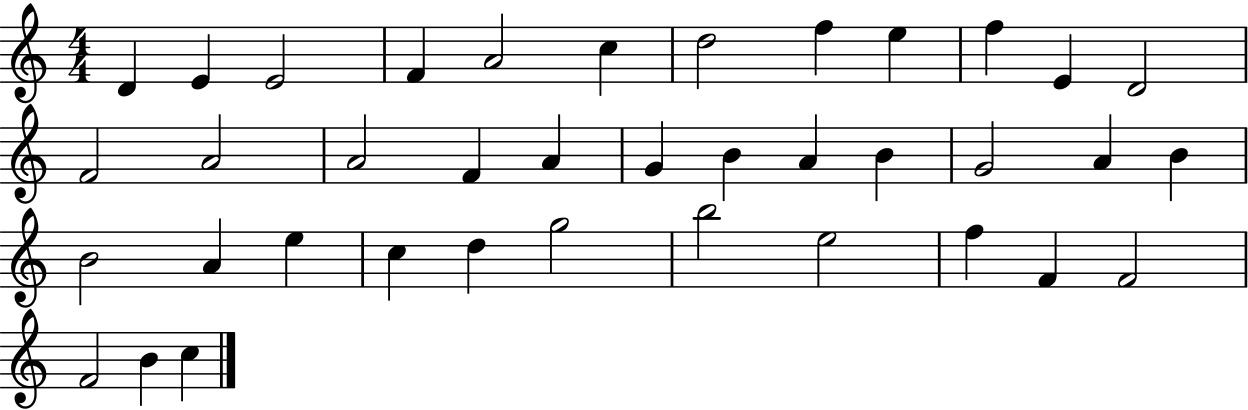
D4/q E4/q E4/h F4/q A4/h C5/q D5/h F5/q E5/q F5/q E4/q D4/h F4/h A4/h A4/h F4/q A4/q G4/q B4/q A4/q B4/q G4/h A4/q B4/q B4/h A4/q E5/q C5/q D5/q G5/h B5/h E5/h F5/q F4/q F4/h F4/h B4/q C5/q